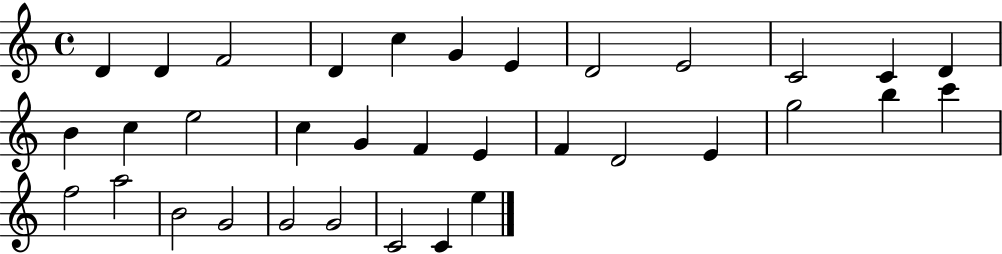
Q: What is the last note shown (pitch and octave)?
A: E5